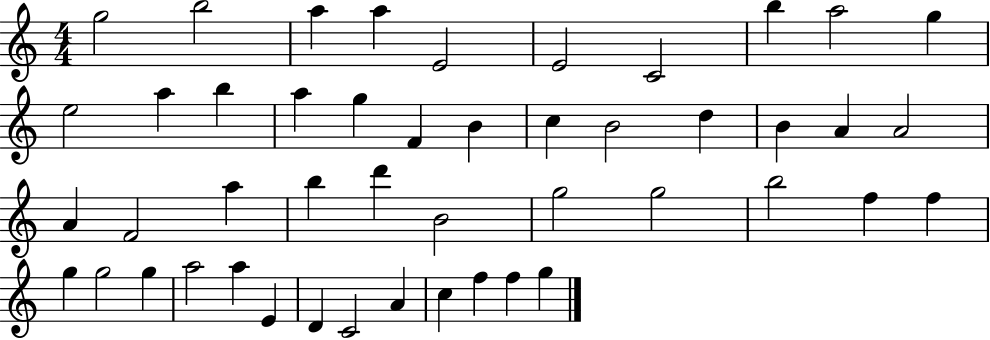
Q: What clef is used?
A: treble